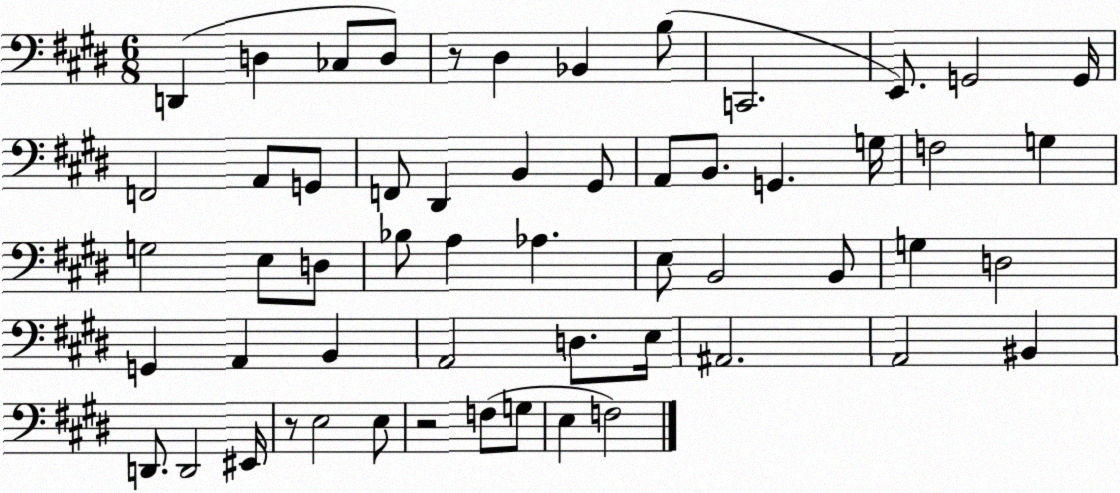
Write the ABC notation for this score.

X:1
T:
M:6/8
L:1/8
K:E clef=bass
(=D,,2 =D,2 _C, =D,) | z D,2 _B,,2 (=B, | =C,,6 | E,,3/2) =G,,4 =G,,/2 |
=F,,4 A,, =G,, | =F,, D,,2 B,,2 G,, | A,, B,,3/2 =G,,3 =G,/2 | =F,4 =G,2 |
=G,4 E, =D, | _B, A,2 _A,3 | E, B,,4 B,, | =G,2 =D,4 |
=G,,2 A,,2 B,,2 | A,,4 =D,3/2 E,/2 | ^A,,6 | A,,4 ^B,,2 |
=D,,3/2 =D,,4 ^E,,/2 | z E,4 E, | z4 (=F, =G, | E,2 =F,4) |]